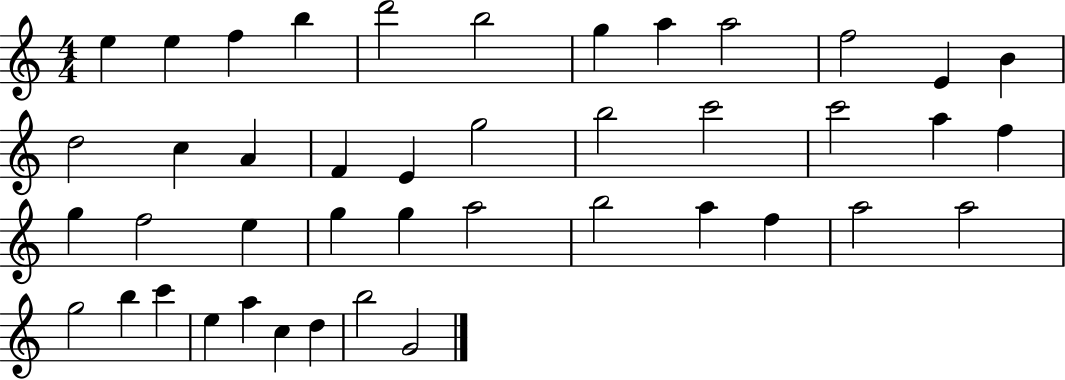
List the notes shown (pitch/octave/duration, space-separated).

E5/q E5/q F5/q B5/q D6/h B5/h G5/q A5/q A5/h F5/h E4/q B4/q D5/h C5/q A4/q F4/q E4/q G5/h B5/h C6/h C6/h A5/q F5/q G5/q F5/h E5/q G5/q G5/q A5/h B5/h A5/q F5/q A5/h A5/h G5/h B5/q C6/q E5/q A5/q C5/q D5/q B5/h G4/h